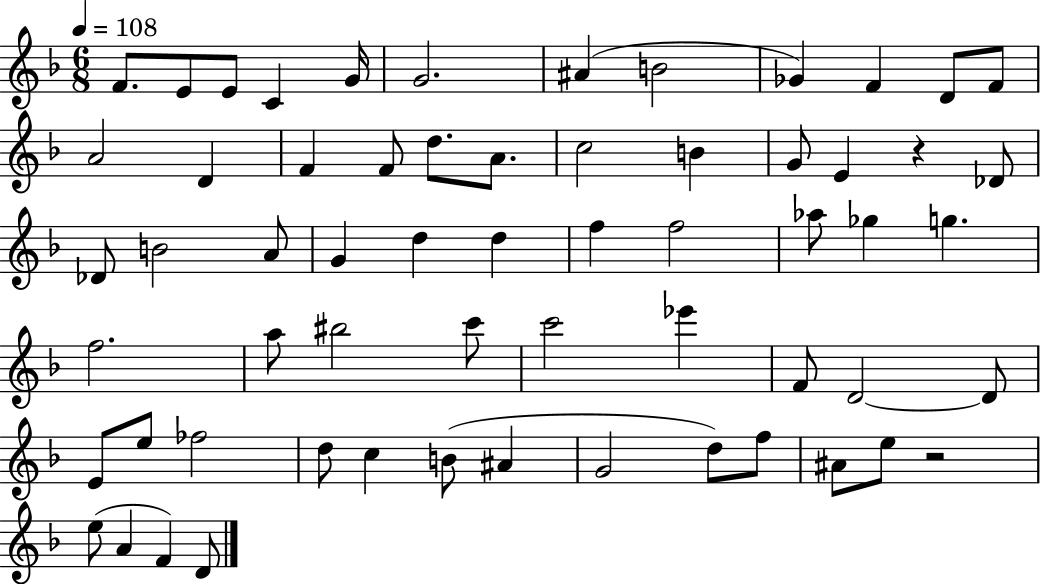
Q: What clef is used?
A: treble